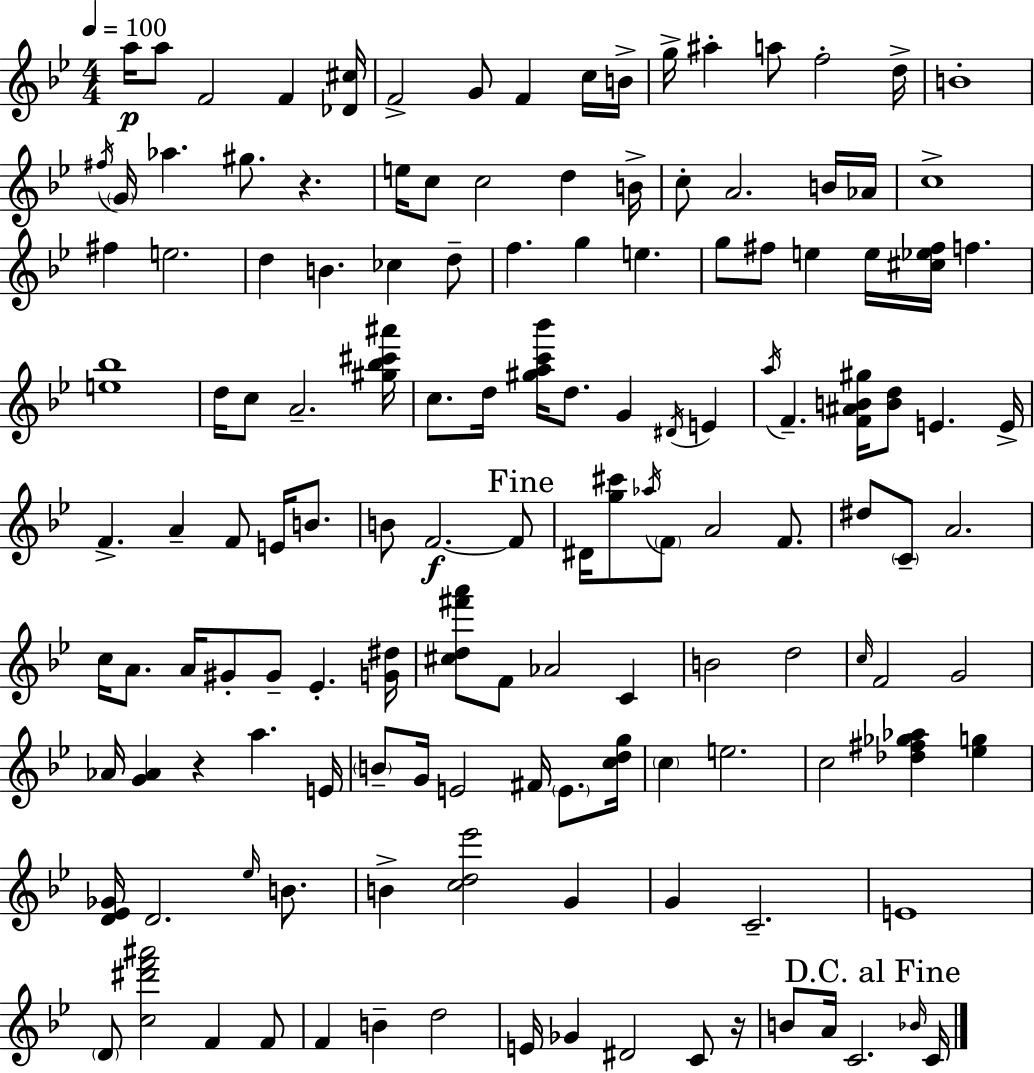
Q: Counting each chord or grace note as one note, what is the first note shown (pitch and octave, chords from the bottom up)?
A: A5